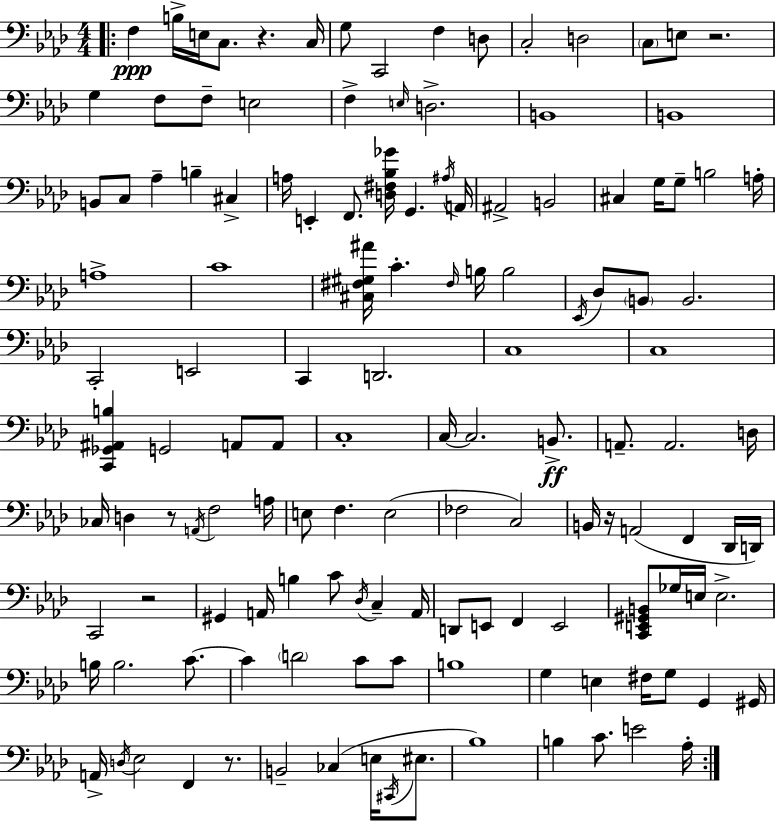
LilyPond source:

{
  \clef bass
  \numericTimeSignature
  \time 4/4
  \key f \minor
  \repeat volta 2 { \bar ".|:" f4\ppp b16-> e16 c8. r4. c16 | g8 c,2 f4 d8 | c2-. d2 | \parenthesize c8 e8 r2. | \break g4 f8 f8-- e2 | f4-> \grace { e16 } d2.-> | b,1 | b,1 | \break b,8 c8 aes4-- b4-- cis4-> | a16 e,4-. f,8. <d fis bes ges'>16 g,4. \acciaccatura { ais16 } a,16 | ais,2-> b,2 | cis4 g16 g8-- b2 a16-. | \break a1-> | c'1 | <cis fis gis ais'>16 c'4.-. \grace { fis16 } b16 b2 | \acciaccatura { ees,16 } des8 \parenthesize b,8 b,2. | \break c,2-. e,2 | c,4 d,2. | c1 | c1 | \break <c, ges, ais, b>4 g,2 a,8 a,8 | c1-. | c16~ c2. b,8.->\ff | a,8.-- a,2. d16 | \break ces16 d4 r8 \acciaccatura { a,16 } f2 a16 | e8 f4. e2( | fes2 c2) | b,16 r16 a,2( f,4 des,16 d,16) | \break c,2 r2 | gis,4 a,16 b4 c'8 \acciaccatura { des16 } c4-- a,16 | d,8 e,8 f,4 e,2 | <c, e, gis, b,>8 ges16 e16 e2.-> | \break b16 b2. c'8.~ | c'4 \parenthesize d'2 c'8 c'8 | b1 | g4 e4 fis16 g8 g,4 gis,16 | \break a,16-> \acciaccatura { d16 } ees2 f,4 r8. | b,2-- ces4( e16 \acciaccatura { cis,16 } eis8. | bes1) | b4 c'8. e'2 aes16-. | \break }
}